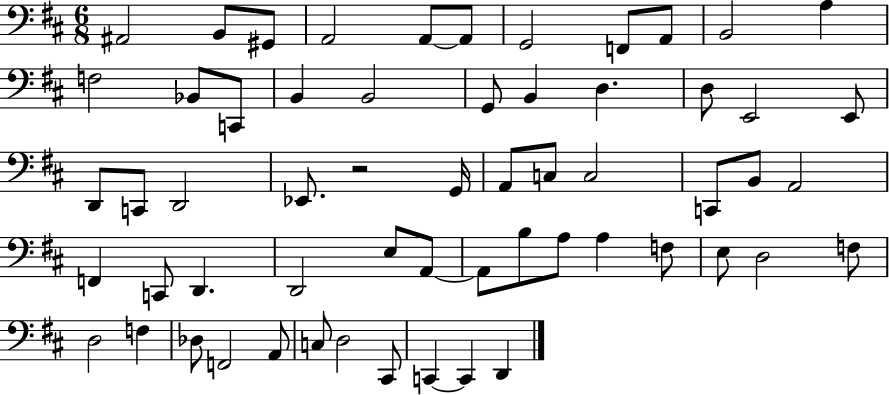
X:1
T:
M:6/8
L:1/8
K:D clef=bass
^A,,4 B,, ^G,, | A,,4 A,,- A,, | G,,4 =F,, A,, | B,,4 A,2 |
=F,4 _B,, =C,, | B,,2 B,,4 | G,, B,,2 D,3 | D, E,,4 E,, |
D,, =C,, D,,4 | _E,,3/2 z4 G,,/2 | A,, =C, =C,4 | =C,, B,, A,,4 |
=F,,2 =C,, D,,3 | D,,4 E, A,,- | A,, B, A, A,2 =F, | E, D,4 =F, |
D,4 =F,2 | _D, =F,,4 A,, | =C, D,4 ^C,, | =C,,2- =C,,2 D,,2 |]